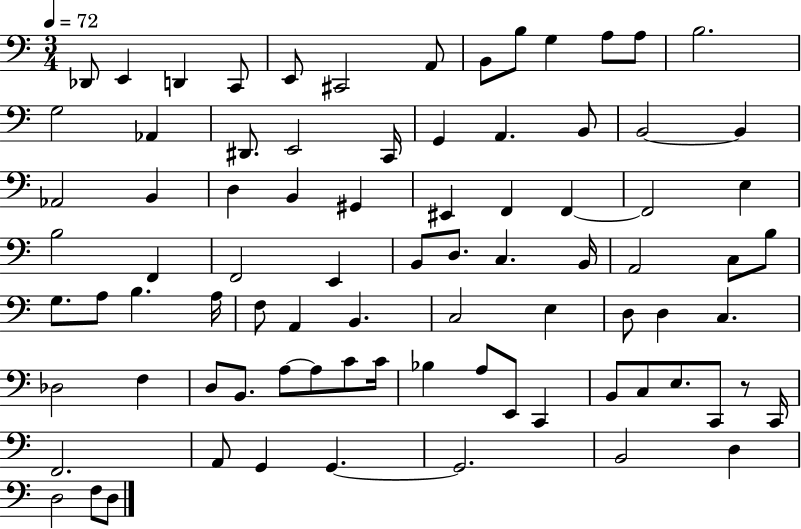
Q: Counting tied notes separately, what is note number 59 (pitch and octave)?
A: D3